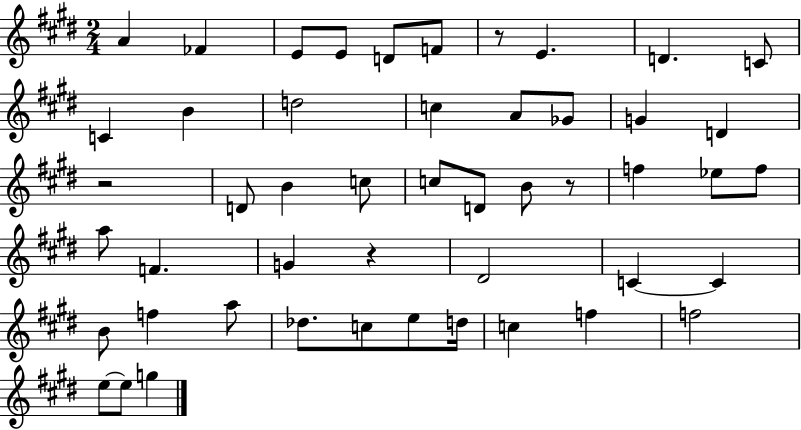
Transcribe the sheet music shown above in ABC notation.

X:1
T:
M:2/4
L:1/8
K:E
A2 _F2 | E E =D =F | z E3 | =D3 =C |
=C2 B2 | =d4 | =c2 A _G | =G2 =D2 |
z4 | =D B2 =c | =c =D B z | =f2 _e =f |
a =F3 | =G2 z2 | D4 | =C2- =C2 |
B =f2 a | _d3/2 =c e =d/2 | =c2 =f2 | =f4 |
e- e =g2 |]